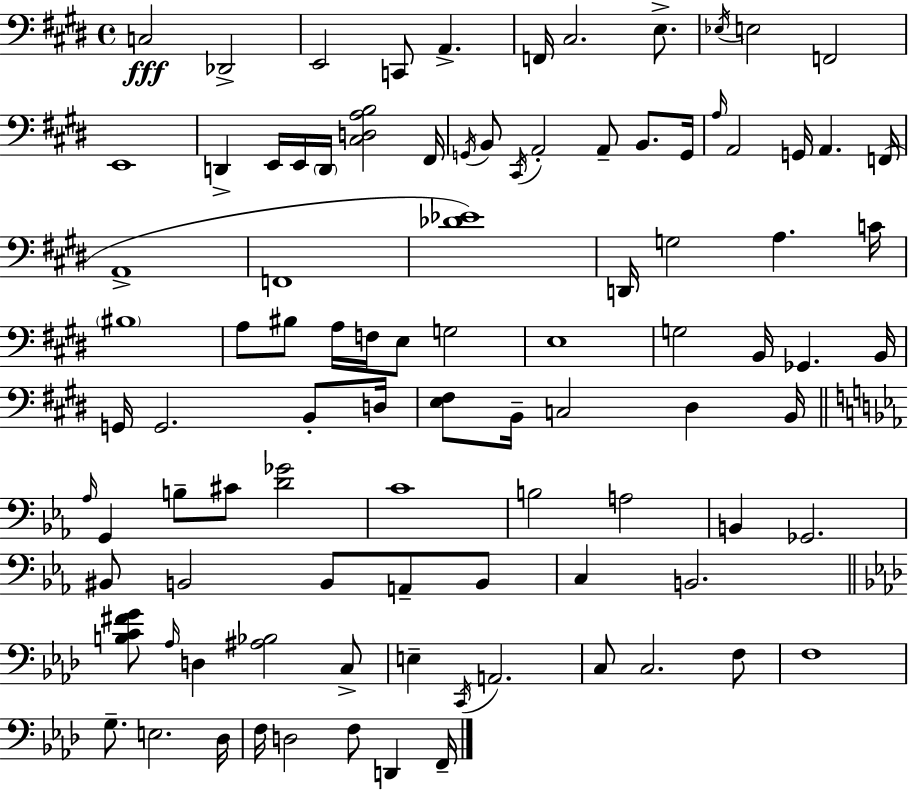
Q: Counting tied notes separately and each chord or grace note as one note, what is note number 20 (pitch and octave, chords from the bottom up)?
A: B2